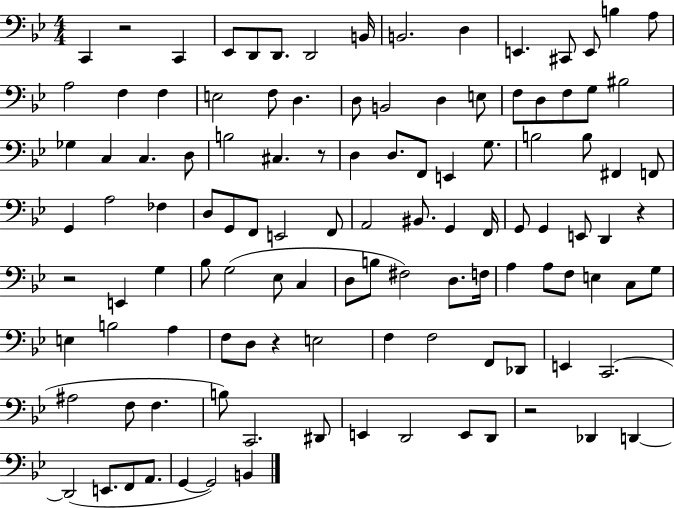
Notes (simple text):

C2/q R/h C2/q Eb2/e D2/e D2/e. D2/h B2/s B2/h. D3/q E2/q. C#2/e E2/e B3/q A3/e A3/h F3/q F3/q E3/h F3/e D3/q. D3/e B2/h D3/q E3/e F3/e D3/e F3/e G3/e B#3/h Gb3/q C3/q C3/q. D3/e B3/h C#3/q. R/e D3/q D3/e. F2/e E2/q G3/e. B3/h B3/e F#2/q F2/e G2/q A3/h Fb3/q D3/e G2/e F2/e E2/h F2/e A2/h B#2/e. G2/q F2/s G2/e G2/q E2/e D2/q R/q R/h E2/q G3/q Bb3/e G3/h Eb3/e C3/q D3/e B3/e F#3/h D3/e. F3/s A3/q A3/e F3/e E3/q C3/e G3/e E3/q B3/h A3/q F3/e D3/e R/q E3/h F3/q F3/h F2/e Db2/e E2/q C2/h. A#3/h F3/e F3/q. B3/e C2/h. D#2/e E2/q D2/h E2/e D2/e R/h Db2/q D2/q D2/h E2/e. F2/e A2/e. G2/q G2/h B2/q